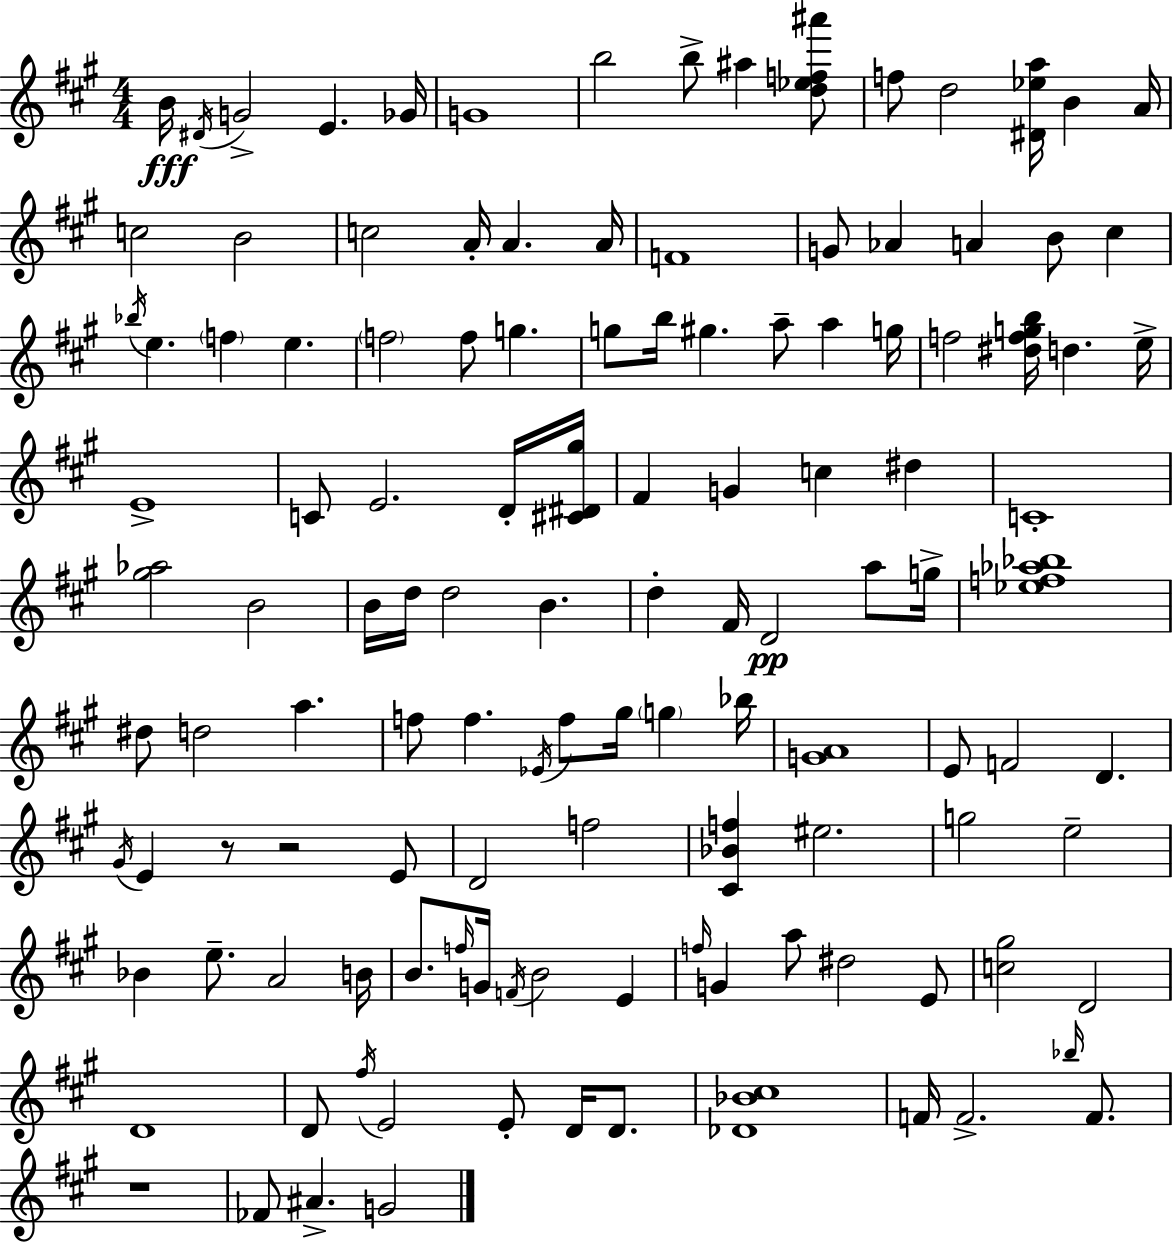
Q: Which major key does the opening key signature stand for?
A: A major